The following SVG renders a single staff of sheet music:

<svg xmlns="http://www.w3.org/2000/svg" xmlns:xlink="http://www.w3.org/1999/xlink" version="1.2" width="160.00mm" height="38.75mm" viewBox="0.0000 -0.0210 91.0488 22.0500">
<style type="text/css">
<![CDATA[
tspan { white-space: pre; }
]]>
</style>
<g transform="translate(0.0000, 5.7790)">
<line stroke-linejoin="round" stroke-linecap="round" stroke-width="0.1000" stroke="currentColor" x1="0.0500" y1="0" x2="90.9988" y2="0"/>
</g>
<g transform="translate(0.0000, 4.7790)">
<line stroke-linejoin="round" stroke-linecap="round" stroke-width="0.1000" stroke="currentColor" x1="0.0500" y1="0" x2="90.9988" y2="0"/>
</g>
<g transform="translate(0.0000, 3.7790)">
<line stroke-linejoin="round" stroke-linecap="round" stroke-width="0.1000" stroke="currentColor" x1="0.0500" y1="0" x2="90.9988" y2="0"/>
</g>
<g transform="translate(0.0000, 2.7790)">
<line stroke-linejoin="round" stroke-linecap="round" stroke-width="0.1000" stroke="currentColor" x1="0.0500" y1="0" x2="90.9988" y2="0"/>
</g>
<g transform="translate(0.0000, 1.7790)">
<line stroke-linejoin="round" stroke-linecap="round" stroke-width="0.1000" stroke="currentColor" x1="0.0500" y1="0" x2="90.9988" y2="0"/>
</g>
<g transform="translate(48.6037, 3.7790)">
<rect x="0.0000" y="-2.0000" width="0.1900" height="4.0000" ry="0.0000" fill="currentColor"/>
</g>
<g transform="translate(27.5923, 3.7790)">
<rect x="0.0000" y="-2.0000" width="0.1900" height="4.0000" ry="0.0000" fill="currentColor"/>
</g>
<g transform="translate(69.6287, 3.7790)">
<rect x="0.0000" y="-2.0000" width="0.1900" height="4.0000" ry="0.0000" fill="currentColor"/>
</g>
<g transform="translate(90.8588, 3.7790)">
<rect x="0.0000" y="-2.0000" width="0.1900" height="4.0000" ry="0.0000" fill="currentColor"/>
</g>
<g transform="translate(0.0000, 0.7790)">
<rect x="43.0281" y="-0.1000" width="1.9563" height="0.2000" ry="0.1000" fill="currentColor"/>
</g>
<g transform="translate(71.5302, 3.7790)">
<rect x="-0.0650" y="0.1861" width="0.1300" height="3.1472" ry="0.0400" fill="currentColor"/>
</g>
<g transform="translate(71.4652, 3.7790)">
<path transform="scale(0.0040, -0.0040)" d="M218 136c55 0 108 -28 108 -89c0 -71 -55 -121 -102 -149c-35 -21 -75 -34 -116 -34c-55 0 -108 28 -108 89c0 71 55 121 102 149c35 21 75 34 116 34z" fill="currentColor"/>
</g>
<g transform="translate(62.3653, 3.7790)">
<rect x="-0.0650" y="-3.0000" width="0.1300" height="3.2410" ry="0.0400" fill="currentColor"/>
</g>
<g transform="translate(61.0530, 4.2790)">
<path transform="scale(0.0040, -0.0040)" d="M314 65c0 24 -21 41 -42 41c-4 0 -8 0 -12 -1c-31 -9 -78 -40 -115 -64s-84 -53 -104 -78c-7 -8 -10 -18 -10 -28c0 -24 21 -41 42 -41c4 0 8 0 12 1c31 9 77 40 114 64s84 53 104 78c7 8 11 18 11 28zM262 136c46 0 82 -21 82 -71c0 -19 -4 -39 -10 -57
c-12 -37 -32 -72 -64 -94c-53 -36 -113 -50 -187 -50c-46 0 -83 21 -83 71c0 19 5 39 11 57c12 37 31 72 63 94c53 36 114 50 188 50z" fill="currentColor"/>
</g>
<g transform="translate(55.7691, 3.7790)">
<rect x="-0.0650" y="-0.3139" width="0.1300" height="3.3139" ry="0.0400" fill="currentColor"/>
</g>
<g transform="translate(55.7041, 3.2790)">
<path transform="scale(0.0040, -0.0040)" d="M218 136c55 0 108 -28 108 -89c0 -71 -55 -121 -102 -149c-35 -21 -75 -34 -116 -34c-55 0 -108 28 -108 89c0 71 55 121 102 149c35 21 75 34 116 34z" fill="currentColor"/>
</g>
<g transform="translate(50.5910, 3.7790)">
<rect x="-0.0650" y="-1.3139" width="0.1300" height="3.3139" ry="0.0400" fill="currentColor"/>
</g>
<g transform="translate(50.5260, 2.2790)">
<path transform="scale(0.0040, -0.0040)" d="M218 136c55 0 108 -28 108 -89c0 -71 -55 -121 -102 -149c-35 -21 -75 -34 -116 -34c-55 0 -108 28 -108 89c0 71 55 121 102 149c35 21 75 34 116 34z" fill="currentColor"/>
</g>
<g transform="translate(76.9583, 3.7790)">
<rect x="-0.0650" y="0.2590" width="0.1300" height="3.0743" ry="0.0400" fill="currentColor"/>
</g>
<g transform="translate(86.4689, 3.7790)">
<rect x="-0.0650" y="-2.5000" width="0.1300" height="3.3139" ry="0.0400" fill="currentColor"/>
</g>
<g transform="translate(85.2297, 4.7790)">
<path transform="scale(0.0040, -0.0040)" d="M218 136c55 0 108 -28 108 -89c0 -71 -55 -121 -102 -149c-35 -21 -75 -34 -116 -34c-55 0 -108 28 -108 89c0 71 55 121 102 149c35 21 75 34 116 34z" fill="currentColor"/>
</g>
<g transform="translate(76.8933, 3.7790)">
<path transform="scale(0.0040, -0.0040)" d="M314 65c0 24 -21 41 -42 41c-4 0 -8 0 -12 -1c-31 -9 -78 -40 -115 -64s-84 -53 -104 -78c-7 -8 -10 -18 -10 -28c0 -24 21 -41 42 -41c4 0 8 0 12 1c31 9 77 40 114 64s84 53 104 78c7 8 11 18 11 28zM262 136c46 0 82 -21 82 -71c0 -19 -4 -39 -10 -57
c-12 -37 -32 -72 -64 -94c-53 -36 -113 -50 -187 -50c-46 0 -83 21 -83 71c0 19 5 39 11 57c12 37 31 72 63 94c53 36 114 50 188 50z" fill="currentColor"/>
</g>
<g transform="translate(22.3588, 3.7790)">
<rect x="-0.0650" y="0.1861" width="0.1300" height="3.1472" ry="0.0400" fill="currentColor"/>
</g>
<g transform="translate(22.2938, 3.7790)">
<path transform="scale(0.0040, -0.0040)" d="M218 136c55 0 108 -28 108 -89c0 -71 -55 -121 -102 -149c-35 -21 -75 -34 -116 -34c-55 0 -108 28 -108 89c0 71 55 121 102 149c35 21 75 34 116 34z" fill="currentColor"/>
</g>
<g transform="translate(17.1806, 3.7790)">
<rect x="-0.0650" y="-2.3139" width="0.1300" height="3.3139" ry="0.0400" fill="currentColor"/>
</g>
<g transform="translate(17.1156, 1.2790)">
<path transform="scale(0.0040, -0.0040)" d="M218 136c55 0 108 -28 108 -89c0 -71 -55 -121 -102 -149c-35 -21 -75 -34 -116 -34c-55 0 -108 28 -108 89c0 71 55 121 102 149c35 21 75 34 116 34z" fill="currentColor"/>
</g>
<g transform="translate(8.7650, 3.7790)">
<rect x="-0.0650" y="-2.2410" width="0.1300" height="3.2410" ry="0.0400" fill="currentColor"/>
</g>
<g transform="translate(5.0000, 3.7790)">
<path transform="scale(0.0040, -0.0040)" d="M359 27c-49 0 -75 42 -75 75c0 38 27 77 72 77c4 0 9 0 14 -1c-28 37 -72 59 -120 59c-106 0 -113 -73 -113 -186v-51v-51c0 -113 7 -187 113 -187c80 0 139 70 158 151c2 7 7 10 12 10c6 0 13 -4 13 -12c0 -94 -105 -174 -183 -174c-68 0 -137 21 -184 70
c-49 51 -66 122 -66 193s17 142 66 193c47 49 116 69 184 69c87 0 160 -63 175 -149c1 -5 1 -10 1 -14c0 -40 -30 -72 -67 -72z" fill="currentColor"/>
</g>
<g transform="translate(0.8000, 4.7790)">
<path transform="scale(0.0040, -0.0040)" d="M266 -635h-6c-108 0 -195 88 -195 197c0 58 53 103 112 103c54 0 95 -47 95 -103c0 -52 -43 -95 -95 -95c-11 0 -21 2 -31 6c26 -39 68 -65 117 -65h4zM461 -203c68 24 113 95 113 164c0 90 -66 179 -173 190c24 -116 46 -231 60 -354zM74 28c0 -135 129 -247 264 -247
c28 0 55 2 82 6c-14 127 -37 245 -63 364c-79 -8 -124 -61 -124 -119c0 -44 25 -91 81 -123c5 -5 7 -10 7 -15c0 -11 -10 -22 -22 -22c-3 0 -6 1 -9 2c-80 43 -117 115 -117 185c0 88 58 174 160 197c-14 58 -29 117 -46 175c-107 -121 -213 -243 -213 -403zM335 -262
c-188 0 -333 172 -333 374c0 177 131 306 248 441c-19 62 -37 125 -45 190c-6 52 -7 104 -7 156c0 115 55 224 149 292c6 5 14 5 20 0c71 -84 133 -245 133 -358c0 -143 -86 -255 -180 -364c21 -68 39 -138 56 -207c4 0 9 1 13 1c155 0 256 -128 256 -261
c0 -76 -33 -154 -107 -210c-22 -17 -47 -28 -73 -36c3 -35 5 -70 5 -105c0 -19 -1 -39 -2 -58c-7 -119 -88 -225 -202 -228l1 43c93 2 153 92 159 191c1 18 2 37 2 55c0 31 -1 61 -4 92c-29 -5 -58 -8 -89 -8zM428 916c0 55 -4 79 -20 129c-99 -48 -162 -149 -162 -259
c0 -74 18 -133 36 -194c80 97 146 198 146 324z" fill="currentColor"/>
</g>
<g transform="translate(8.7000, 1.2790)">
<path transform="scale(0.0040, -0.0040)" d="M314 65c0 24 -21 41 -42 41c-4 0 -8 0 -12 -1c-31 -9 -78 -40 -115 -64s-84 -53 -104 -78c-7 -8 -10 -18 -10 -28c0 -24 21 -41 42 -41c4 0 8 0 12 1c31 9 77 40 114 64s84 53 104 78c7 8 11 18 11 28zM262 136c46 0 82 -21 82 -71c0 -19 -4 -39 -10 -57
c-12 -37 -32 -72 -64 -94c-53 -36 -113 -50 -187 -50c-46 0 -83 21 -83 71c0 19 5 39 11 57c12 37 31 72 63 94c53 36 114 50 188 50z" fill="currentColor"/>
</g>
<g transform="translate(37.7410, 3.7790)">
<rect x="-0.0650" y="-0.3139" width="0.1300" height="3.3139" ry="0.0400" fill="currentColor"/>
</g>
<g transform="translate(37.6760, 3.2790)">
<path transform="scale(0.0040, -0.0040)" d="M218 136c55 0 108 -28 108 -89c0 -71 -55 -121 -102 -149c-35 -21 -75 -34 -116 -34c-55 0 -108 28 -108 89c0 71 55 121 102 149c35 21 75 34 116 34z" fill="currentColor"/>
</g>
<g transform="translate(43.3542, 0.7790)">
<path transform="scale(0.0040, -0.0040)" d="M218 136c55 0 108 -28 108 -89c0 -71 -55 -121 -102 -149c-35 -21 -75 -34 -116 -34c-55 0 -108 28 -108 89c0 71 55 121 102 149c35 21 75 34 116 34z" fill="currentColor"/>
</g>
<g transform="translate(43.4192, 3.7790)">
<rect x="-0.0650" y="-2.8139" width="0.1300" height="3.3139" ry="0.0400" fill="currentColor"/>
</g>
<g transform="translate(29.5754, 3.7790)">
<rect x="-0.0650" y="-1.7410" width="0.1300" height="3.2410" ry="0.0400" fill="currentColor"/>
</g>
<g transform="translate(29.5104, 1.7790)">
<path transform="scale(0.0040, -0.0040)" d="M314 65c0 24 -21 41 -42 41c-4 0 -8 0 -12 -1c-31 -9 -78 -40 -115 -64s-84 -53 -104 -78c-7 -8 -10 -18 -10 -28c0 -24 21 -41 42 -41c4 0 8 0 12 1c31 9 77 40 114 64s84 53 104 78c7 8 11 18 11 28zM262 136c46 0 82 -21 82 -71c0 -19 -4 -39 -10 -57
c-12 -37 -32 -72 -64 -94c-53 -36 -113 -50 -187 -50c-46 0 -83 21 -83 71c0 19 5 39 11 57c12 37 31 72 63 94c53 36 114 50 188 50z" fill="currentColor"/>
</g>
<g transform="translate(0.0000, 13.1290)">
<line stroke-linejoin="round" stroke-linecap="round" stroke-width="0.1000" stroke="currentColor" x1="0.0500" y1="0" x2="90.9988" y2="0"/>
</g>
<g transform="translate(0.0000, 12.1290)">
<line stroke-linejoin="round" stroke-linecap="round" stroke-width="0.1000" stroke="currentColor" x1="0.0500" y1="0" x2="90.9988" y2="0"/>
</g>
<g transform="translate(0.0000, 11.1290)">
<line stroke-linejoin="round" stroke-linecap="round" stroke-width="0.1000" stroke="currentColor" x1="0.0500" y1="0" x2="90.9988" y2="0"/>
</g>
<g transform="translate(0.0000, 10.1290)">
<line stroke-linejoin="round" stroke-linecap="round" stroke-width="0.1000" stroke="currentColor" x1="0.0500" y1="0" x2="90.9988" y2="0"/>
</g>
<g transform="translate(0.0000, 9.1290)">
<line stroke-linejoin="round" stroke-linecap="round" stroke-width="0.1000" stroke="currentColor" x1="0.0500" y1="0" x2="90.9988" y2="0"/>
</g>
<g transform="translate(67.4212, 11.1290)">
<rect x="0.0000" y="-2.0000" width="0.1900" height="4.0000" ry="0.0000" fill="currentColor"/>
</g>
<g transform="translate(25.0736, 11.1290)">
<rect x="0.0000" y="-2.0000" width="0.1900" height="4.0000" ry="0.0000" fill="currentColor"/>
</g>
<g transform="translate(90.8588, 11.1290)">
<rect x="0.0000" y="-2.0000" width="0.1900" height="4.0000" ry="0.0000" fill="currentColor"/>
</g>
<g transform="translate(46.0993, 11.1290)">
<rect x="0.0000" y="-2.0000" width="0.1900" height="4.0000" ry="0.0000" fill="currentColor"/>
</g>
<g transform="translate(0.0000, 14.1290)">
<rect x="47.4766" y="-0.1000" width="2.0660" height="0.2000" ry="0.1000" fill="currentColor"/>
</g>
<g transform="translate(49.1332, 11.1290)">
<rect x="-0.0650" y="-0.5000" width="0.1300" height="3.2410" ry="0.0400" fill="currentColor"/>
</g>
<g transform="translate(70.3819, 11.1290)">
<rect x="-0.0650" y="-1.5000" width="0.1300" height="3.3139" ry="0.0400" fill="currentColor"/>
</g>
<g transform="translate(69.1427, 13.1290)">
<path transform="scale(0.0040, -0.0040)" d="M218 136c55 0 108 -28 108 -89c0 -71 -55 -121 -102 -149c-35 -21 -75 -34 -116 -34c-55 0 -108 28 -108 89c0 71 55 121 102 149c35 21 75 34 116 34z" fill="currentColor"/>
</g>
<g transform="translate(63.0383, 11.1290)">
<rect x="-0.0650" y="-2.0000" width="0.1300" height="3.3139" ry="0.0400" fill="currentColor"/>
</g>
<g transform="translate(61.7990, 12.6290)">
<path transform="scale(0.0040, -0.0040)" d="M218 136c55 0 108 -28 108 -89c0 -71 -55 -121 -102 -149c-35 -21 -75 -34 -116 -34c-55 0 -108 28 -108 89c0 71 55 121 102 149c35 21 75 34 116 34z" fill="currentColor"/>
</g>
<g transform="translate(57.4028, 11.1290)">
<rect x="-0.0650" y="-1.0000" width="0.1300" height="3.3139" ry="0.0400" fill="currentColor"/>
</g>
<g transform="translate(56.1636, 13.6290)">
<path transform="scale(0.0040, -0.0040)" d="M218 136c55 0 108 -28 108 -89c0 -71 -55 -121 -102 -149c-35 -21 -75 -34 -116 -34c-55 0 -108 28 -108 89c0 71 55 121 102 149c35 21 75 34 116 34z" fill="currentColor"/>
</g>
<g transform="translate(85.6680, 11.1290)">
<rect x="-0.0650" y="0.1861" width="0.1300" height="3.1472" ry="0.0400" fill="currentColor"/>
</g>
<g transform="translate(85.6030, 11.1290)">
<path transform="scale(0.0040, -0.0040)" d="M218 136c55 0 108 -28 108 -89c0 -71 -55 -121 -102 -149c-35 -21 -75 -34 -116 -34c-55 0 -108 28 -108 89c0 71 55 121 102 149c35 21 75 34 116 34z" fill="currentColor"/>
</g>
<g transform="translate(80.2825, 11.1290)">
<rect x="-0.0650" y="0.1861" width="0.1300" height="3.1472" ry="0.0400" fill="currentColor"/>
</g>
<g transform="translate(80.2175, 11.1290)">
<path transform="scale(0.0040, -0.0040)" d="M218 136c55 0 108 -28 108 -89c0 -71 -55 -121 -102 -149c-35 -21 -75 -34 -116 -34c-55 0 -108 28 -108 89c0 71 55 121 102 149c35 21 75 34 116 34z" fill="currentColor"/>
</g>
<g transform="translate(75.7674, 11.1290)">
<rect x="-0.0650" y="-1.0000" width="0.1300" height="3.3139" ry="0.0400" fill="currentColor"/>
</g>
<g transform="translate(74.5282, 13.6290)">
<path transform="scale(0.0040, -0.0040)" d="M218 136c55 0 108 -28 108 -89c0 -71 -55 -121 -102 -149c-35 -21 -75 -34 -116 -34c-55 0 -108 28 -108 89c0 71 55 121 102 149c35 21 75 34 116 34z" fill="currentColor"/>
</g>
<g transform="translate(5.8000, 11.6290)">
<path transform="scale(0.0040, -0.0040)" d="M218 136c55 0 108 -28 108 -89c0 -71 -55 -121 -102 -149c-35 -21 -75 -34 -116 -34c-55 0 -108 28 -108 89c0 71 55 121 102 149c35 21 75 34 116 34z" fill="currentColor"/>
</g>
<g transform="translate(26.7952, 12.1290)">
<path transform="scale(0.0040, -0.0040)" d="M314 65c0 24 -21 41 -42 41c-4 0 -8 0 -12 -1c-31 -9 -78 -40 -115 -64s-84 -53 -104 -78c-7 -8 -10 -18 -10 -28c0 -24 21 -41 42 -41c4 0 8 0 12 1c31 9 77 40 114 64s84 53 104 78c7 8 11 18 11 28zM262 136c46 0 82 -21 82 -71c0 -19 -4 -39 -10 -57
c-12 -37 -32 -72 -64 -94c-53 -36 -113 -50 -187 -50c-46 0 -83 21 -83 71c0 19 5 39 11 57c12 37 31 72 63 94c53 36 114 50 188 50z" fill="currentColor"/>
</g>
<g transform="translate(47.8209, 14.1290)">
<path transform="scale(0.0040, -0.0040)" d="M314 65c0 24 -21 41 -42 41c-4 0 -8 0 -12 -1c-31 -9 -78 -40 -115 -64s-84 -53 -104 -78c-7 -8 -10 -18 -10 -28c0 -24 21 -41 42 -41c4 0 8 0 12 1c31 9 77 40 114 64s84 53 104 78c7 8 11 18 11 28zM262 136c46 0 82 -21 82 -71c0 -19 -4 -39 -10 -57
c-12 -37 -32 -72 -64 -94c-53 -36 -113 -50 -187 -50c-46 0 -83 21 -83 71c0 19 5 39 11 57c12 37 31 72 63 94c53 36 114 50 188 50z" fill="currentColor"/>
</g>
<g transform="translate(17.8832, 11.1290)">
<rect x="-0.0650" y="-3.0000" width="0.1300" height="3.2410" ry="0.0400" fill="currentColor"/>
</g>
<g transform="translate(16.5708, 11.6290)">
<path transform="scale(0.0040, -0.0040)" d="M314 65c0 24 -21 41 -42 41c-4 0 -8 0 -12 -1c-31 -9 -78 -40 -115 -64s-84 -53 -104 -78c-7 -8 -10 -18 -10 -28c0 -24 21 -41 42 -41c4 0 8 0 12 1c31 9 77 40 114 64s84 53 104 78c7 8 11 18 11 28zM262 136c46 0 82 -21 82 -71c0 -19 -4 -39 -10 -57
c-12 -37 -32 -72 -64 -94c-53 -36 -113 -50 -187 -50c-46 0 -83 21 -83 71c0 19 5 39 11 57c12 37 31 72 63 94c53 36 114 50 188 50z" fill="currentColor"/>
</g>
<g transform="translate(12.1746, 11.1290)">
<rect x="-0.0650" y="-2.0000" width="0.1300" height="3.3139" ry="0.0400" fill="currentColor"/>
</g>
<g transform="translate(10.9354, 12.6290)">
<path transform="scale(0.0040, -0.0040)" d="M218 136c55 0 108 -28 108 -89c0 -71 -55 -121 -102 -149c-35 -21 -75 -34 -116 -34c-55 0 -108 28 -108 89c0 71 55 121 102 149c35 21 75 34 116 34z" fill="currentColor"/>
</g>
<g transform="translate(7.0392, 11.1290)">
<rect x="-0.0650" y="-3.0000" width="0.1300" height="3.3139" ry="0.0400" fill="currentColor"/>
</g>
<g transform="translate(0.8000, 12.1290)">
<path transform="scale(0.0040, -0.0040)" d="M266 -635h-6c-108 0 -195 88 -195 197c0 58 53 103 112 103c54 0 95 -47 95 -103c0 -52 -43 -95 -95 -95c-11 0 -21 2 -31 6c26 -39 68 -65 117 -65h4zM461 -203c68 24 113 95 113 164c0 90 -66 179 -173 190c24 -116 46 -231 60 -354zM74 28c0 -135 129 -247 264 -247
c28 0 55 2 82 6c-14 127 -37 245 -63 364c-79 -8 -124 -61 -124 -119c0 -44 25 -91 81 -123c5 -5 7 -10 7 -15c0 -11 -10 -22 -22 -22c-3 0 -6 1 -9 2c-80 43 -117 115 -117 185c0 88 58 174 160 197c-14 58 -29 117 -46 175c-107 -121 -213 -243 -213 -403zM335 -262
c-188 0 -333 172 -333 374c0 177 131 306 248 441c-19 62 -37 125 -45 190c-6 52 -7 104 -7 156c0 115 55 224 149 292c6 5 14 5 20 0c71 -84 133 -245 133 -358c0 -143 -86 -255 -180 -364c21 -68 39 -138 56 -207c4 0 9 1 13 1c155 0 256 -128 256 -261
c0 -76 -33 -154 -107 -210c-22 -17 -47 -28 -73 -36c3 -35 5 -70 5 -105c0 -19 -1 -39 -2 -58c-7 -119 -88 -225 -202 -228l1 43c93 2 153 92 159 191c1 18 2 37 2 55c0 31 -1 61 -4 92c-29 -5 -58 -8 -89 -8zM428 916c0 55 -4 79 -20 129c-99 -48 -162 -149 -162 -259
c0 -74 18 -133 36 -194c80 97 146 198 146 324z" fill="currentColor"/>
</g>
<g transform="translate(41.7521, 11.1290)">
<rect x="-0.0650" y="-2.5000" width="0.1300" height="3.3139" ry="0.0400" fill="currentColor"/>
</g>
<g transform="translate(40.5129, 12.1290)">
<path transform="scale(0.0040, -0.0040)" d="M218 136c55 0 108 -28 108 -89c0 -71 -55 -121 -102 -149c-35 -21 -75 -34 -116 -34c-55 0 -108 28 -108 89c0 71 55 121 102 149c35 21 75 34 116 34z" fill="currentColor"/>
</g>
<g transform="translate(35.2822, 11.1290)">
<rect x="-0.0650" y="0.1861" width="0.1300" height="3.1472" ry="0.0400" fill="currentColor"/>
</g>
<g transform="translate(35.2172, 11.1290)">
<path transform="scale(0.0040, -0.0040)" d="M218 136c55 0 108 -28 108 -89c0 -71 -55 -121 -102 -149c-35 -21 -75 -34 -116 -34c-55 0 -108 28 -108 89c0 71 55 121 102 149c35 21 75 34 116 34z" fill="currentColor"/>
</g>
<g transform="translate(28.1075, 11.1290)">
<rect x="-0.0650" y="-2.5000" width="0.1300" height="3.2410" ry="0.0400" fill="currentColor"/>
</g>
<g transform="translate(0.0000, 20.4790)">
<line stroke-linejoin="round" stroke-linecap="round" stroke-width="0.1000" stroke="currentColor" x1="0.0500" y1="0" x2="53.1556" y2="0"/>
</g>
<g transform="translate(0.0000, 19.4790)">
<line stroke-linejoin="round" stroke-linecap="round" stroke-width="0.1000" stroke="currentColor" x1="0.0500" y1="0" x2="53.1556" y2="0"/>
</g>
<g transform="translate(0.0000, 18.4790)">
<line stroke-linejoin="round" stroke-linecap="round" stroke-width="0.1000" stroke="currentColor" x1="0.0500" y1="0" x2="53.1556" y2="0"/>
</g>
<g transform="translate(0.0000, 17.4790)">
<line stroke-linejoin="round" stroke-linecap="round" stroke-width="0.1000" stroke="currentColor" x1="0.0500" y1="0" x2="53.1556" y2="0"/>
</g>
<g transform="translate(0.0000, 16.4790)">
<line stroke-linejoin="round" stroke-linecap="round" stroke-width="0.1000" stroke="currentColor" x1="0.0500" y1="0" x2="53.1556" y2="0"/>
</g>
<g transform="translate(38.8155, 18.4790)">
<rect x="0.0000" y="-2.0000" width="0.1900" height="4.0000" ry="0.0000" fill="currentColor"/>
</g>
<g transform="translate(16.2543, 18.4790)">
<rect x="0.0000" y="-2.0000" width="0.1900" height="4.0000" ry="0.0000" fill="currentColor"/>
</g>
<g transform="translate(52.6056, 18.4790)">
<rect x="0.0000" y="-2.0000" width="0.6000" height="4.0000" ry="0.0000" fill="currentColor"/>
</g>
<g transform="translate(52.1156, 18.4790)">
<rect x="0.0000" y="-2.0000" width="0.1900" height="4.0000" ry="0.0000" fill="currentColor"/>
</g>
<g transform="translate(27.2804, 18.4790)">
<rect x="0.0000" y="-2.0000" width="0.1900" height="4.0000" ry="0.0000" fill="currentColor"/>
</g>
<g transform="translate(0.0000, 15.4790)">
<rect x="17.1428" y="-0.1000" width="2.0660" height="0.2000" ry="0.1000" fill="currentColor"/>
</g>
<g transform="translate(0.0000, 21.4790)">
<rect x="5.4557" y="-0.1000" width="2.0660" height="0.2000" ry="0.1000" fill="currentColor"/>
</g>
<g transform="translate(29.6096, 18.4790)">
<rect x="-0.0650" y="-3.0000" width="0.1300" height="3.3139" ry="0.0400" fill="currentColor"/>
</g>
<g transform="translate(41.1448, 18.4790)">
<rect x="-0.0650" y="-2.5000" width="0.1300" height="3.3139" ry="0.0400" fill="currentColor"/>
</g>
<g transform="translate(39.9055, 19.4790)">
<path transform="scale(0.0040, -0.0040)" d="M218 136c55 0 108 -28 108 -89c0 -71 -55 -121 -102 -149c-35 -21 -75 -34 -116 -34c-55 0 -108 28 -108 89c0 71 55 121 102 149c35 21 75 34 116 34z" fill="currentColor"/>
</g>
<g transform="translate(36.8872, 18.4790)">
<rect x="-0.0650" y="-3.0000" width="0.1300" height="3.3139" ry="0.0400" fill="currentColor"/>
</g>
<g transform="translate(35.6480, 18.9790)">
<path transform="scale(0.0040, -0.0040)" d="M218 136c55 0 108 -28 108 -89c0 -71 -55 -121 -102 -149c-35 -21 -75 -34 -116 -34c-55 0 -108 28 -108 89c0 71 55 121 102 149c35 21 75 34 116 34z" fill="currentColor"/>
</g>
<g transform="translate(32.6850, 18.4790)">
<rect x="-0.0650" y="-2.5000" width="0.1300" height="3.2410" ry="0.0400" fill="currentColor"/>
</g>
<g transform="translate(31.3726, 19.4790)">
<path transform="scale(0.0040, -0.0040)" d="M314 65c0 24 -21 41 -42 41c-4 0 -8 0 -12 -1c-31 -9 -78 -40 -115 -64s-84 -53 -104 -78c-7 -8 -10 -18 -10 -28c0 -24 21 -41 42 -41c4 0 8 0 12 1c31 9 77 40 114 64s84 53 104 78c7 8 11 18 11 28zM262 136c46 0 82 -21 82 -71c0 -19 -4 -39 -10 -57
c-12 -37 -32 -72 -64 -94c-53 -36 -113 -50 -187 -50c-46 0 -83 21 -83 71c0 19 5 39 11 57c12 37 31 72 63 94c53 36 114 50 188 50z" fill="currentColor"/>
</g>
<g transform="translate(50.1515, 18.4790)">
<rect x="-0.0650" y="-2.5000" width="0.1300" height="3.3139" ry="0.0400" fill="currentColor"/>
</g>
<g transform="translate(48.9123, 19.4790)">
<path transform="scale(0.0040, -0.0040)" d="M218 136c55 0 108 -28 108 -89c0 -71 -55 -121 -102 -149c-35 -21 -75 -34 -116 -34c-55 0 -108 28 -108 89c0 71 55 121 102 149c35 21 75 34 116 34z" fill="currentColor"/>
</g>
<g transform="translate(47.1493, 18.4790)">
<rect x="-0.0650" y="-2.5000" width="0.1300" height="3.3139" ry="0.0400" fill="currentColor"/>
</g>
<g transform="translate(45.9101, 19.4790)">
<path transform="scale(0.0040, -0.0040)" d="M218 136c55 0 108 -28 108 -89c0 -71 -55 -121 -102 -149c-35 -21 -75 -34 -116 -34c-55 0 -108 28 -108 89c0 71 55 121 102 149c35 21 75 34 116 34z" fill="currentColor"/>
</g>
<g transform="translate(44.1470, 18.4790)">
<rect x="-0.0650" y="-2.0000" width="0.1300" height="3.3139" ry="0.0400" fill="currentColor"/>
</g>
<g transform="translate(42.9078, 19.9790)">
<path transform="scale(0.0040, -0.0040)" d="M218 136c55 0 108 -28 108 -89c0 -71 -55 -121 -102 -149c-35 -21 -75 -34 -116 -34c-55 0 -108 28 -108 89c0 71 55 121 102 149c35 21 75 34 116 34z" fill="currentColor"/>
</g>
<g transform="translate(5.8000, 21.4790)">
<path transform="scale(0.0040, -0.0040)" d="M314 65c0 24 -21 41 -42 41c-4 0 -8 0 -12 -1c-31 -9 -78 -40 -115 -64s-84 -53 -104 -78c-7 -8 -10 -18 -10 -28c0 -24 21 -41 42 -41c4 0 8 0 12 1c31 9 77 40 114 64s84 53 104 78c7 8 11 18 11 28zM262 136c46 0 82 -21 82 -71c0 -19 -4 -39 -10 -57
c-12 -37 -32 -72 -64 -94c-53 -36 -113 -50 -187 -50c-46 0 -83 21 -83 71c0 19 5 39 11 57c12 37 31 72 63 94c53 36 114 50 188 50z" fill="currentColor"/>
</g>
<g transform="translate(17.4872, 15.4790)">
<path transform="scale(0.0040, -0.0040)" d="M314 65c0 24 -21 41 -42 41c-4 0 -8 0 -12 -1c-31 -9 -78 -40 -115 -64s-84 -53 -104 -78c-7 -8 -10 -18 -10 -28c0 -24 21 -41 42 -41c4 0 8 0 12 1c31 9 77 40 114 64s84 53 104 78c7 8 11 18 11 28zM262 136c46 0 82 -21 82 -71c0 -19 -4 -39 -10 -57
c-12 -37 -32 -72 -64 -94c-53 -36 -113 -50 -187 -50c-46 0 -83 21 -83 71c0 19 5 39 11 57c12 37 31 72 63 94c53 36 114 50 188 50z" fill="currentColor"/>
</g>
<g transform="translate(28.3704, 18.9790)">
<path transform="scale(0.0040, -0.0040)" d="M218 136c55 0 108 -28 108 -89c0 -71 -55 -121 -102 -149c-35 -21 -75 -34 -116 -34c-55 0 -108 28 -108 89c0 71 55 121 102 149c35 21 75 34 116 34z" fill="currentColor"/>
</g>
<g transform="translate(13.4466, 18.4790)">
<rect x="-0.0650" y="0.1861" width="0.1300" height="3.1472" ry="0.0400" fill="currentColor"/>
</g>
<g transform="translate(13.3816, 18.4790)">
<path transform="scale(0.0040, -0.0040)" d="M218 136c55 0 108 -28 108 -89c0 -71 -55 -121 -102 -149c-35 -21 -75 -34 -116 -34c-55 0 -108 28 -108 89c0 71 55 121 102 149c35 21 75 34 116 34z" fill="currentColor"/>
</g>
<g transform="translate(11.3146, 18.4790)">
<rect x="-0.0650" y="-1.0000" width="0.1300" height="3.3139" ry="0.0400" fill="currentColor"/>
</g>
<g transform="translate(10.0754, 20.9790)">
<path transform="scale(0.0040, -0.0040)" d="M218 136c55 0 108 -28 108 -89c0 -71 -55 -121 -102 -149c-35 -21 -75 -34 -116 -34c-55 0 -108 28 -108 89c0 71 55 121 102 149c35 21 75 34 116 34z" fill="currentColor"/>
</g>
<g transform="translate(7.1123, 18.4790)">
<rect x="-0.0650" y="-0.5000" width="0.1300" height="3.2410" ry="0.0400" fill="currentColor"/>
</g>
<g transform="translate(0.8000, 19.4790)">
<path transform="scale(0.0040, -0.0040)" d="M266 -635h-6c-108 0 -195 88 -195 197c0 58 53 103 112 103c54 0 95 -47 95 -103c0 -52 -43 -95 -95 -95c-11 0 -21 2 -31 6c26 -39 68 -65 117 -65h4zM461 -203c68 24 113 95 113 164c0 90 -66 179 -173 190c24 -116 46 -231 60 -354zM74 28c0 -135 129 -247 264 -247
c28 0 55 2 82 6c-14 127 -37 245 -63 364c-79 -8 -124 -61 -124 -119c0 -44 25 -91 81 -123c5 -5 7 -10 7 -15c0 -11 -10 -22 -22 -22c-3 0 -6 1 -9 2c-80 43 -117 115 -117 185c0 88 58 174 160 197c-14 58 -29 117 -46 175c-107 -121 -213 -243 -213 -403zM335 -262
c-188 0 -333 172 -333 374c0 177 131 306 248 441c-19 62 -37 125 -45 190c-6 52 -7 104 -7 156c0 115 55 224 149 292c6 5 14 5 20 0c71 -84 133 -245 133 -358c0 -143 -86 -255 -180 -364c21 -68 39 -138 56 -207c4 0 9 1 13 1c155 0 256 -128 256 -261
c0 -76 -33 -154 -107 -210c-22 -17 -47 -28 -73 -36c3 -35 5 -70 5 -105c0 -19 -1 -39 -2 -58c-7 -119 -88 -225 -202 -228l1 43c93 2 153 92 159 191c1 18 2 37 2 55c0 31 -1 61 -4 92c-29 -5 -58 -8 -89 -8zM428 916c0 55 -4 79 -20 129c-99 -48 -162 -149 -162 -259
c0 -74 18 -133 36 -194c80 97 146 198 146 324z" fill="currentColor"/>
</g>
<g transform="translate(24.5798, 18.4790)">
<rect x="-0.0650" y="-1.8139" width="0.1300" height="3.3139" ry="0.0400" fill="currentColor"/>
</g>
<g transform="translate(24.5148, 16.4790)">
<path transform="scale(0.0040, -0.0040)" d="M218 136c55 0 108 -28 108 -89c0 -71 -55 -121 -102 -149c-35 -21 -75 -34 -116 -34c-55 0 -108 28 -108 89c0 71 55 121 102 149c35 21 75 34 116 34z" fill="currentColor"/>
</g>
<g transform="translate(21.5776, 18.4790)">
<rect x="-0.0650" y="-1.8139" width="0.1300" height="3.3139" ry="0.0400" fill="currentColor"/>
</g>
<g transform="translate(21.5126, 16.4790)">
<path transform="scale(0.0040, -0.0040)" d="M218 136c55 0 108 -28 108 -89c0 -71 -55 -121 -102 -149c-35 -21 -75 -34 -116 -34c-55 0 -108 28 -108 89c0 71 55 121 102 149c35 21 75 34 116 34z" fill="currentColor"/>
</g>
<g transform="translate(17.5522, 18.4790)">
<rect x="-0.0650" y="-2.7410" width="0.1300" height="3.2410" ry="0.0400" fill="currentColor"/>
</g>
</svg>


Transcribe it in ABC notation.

X:1
T:
M:C
L:1/8
K:C
g4 g2 B2 | f4 c2 a2 | e2 c2 A4 | B2 B4 G2 |
A2 F2 A4 | G4 B2 G2 | C4 D2 F2 | E2 D2 B2 B2 |
C4 D2 B2 | a4 f2 f2 | A2 G4 A2 | G2 F2 G2 G2 |]